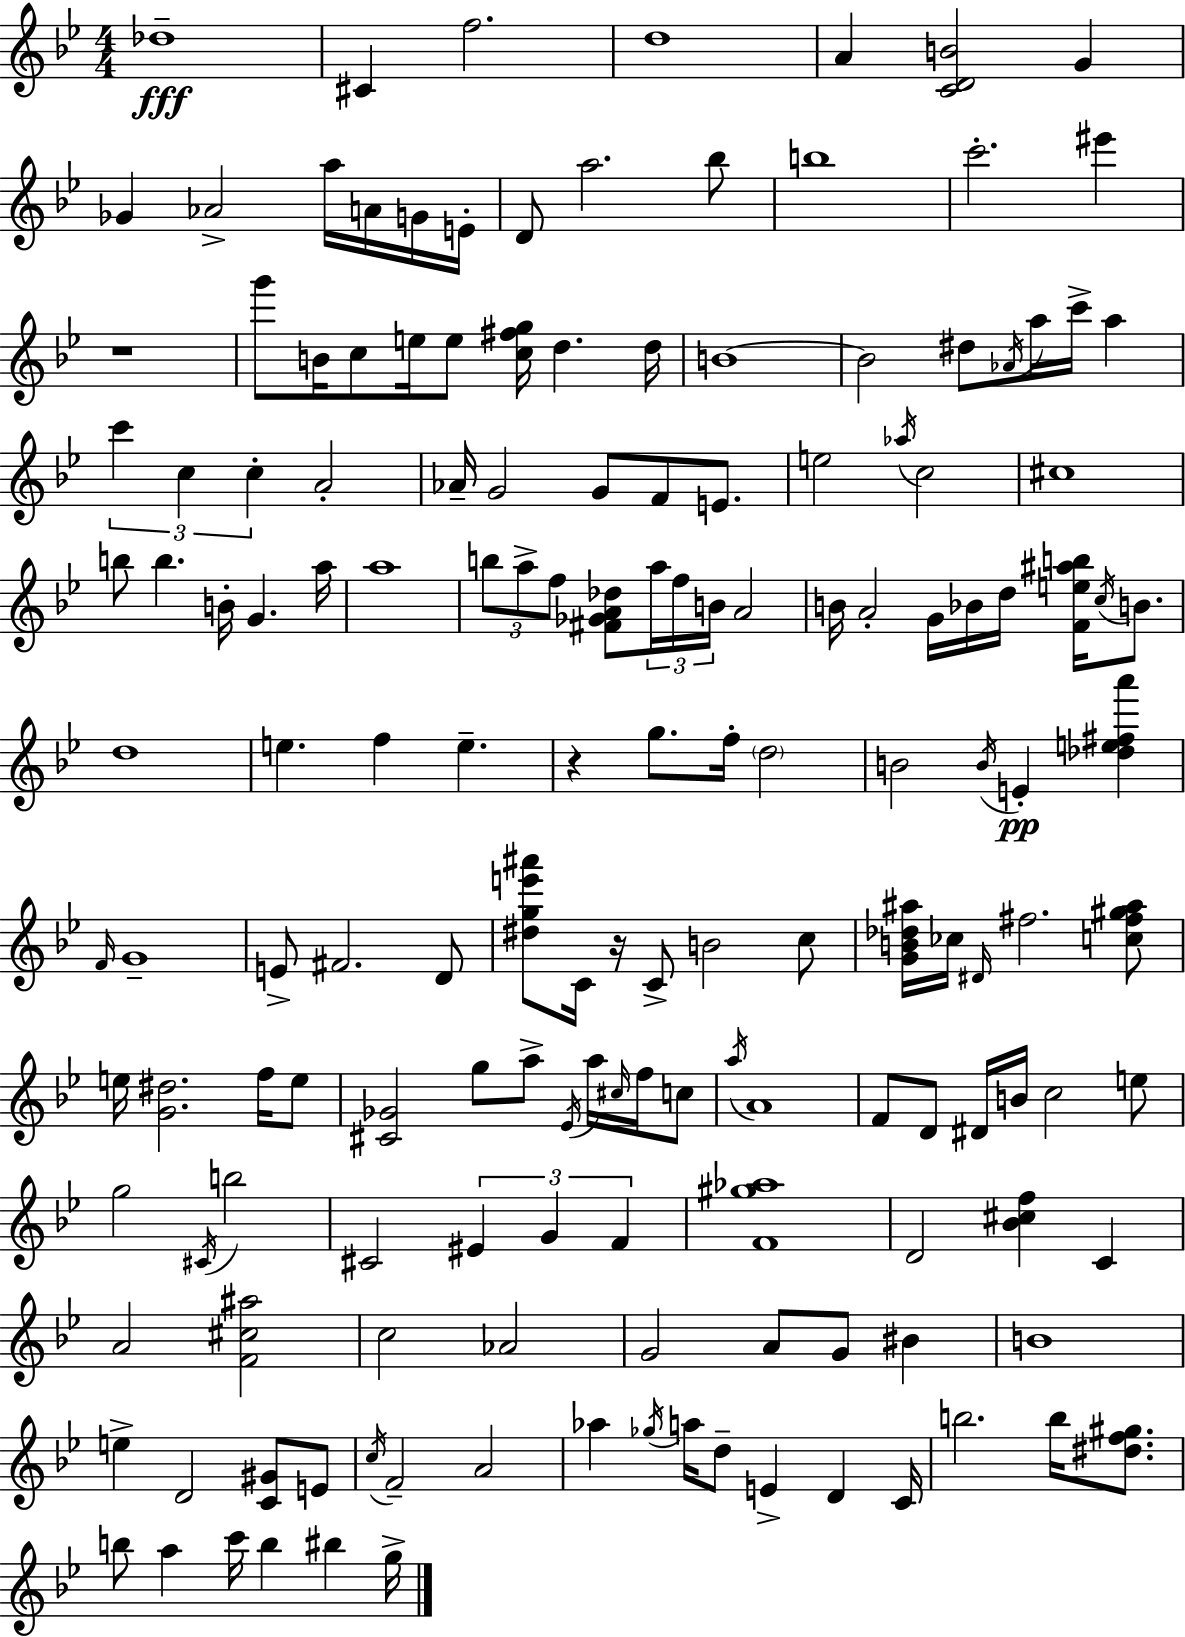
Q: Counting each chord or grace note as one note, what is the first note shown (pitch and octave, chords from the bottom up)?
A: Db5